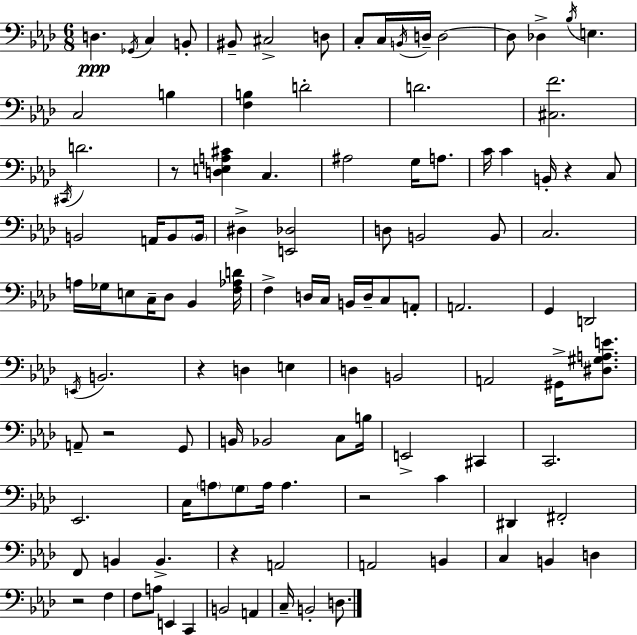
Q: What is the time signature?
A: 6/8